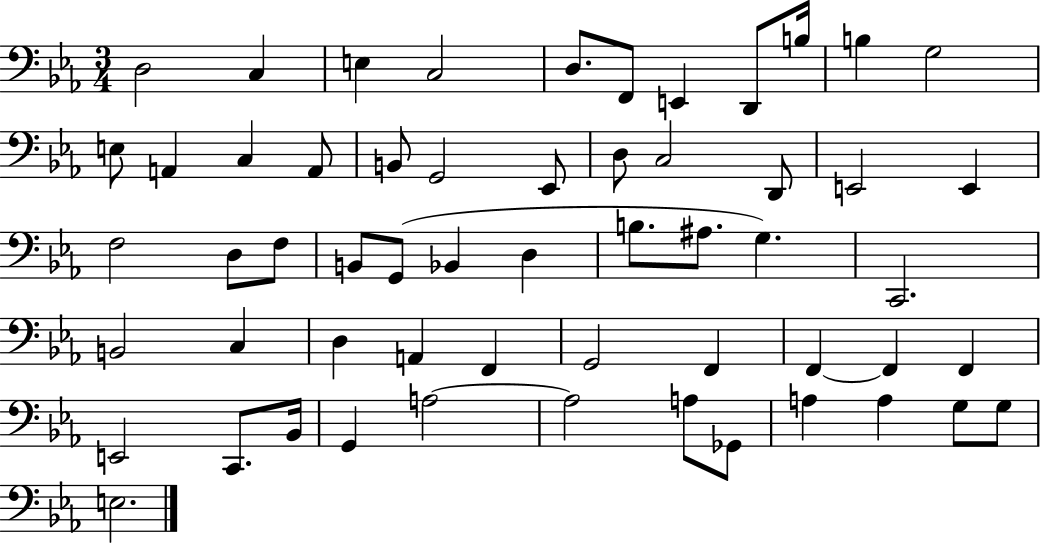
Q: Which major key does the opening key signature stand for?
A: Eb major